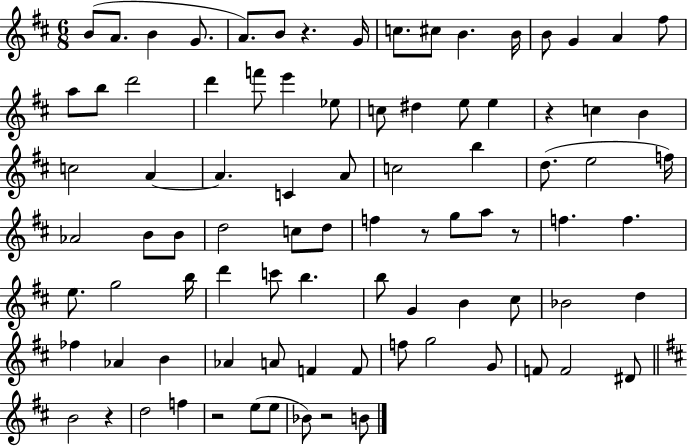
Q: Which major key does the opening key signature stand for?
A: D major